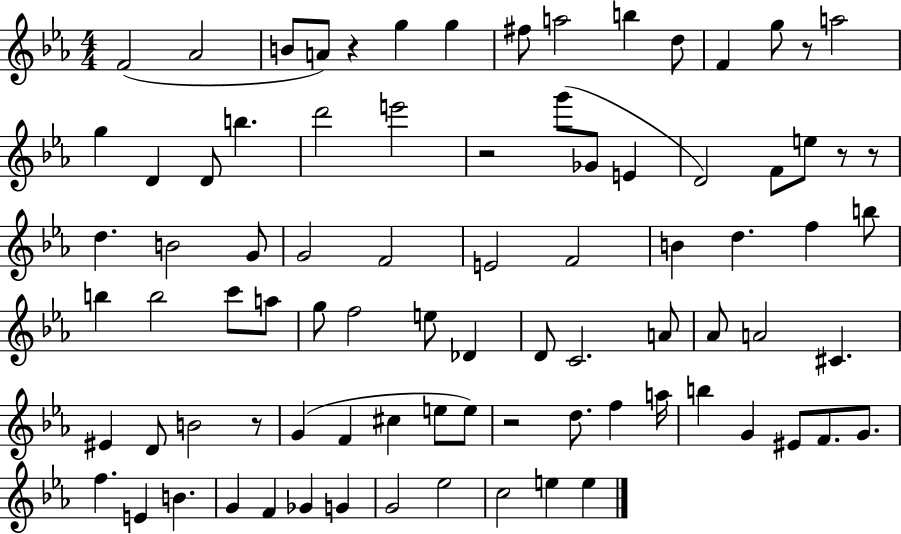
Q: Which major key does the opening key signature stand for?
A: Eb major